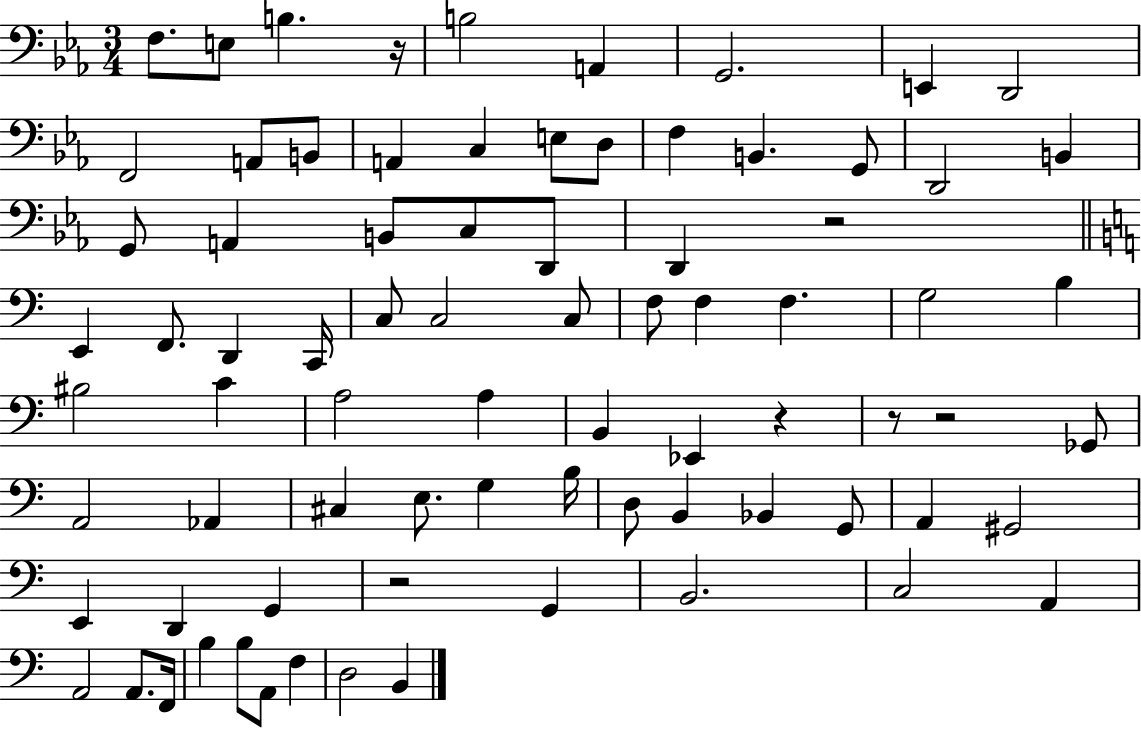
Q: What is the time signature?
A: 3/4